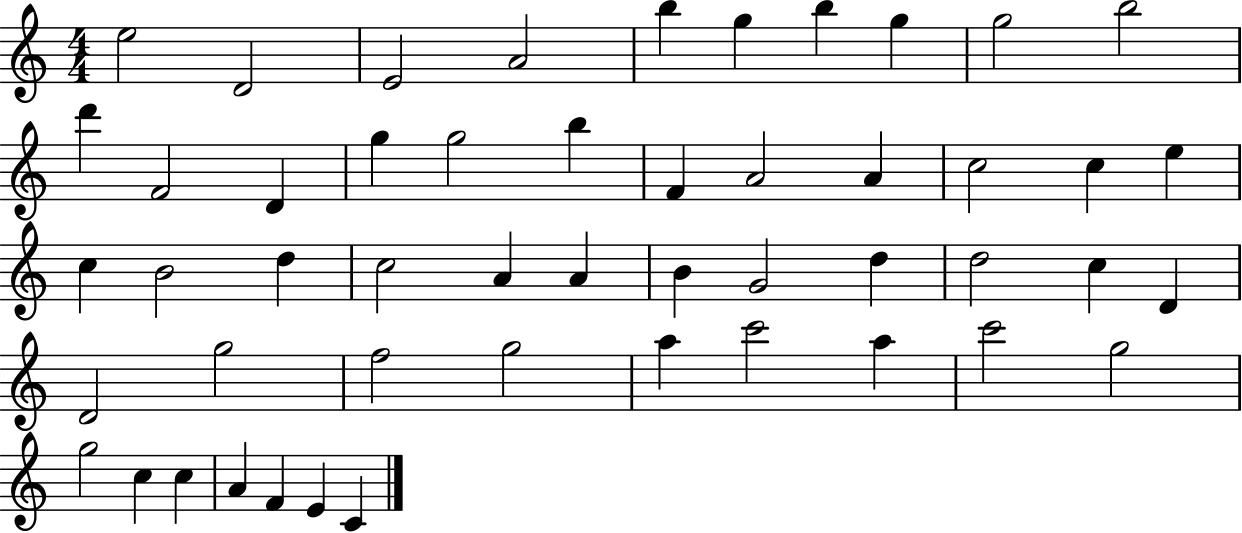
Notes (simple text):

E5/h D4/h E4/h A4/h B5/q G5/q B5/q G5/q G5/h B5/h D6/q F4/h D4/q G5/q G5/h B5/q F4/q A4/h A4/q C5/h C5/q E5/q C5/q B4/h D5/q C5/h A4/q A4/q B4/q G4/h D5/q D5/h C5/q D4/q D4/h G5/h F5/h G5/h A5/q C6/h A5/q C6/h G5/h G5/h C5/q C5/q A4/q F4/q E4/q C4/q